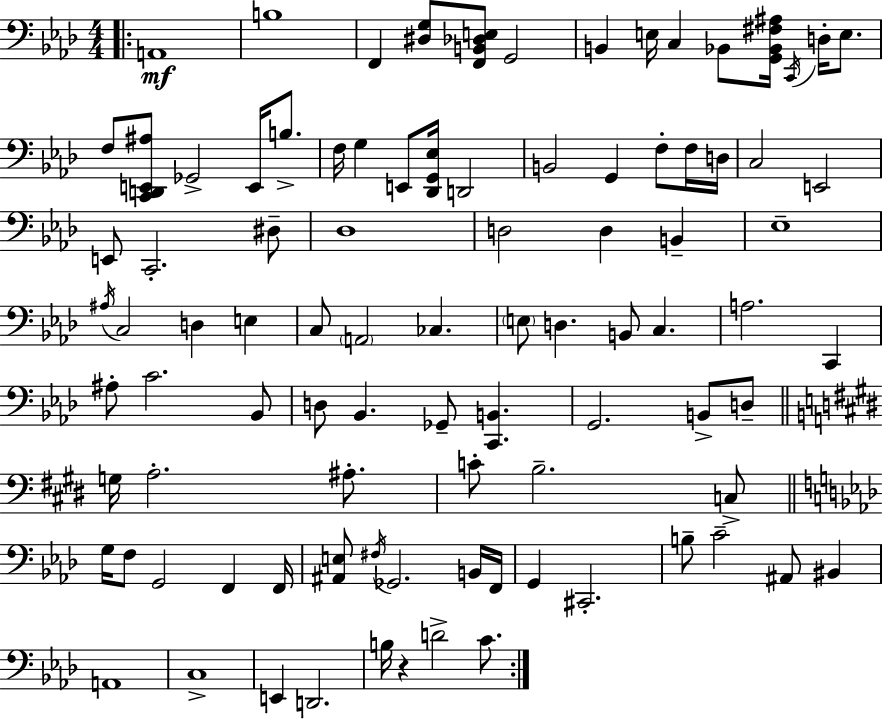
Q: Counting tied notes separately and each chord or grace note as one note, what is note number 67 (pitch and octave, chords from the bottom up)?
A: B3